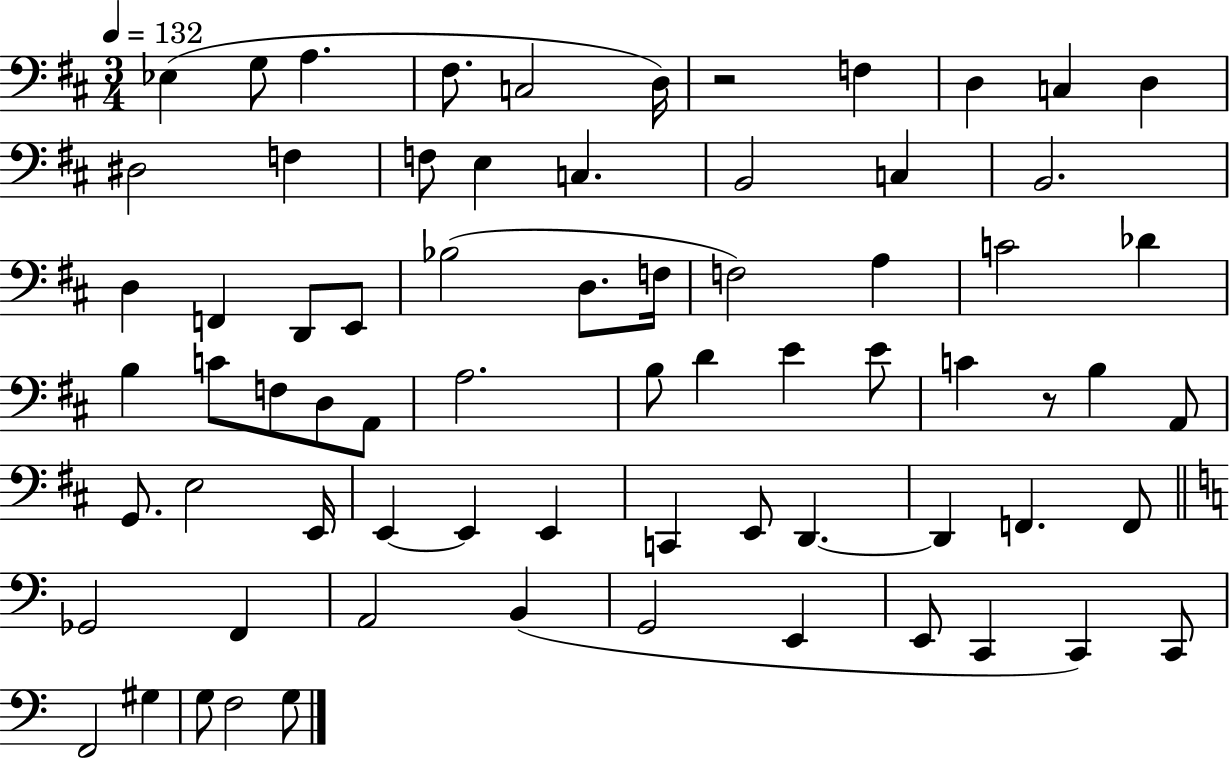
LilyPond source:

{
  \clef bass
  \numericTimeSignature
  \time 3/4
  \key d \major
  \tempo 4 = 132
  ees4( g8 a4. | fis8. c2 d16) | r2 f4 | d4 c4 d4 | \break dis2 f4 | f8 e4 c4. | b,2 c4 | b,2. | \break d4 f,4 d,8 e,8 | bes2( d8. f16 | f2) a4 | c'2 des'4 | \break b4 c'8 f8 d8 a,8 | a2. | b8 d'4 e'4 e'8 | c'4 r8 b4 a,8 | \break g,8. e2 e,16 | e,4~ e,4 e,4 | c,4 e,8 d,4.~ | d,4 f,4. f,8 | \break \bar "||" \break \key c \major ges,2 f,4 | a,2 b,4( | g,2 e,4 | e,8 c,4 c,4) c,8 | \break f,2 gis4 | g8 f2 g8 | \bar "|."
}